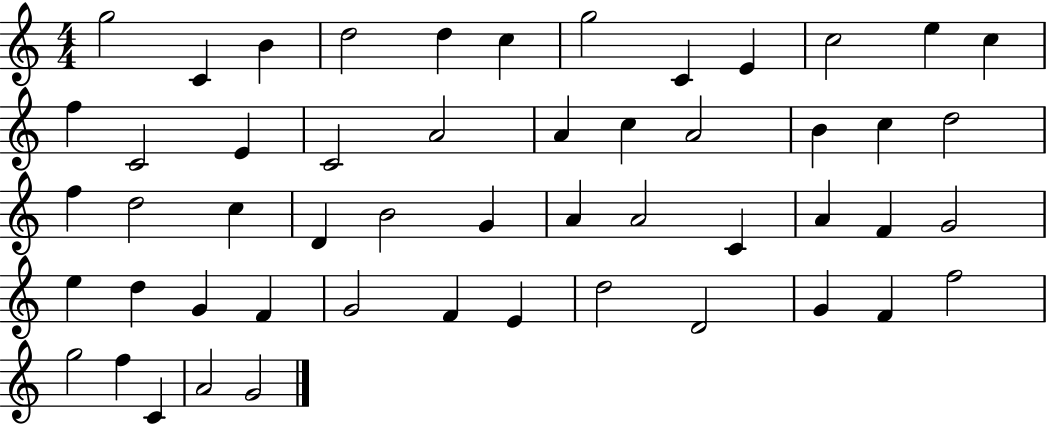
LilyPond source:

{
  \clef treble
  \numericTimeSignature
  \time 4/4
  \key c \major
  g''2 c'4 b'4 | d''2 d''4 c''4 | g''2 c'4 e'4 | c''2 e''4 c''4 | \break f''4 c'2 e'4 | c'2 a'2 | a'4 c''4 a'2 | b'4 c''4 d''2 | \break f''4 d''2 c''4 | d'4 b'2 g'4 | a'4 a'2 c'4 | a'4 f'4 g'2 | \break e''4 d''4 g'4 f'4 | g'2 f'4 e'4 | d''2 d'2 | g'4 f'4 f''2 | \break g''2 f''4 c'4 | a'2 g'2 | \bar "|."
}